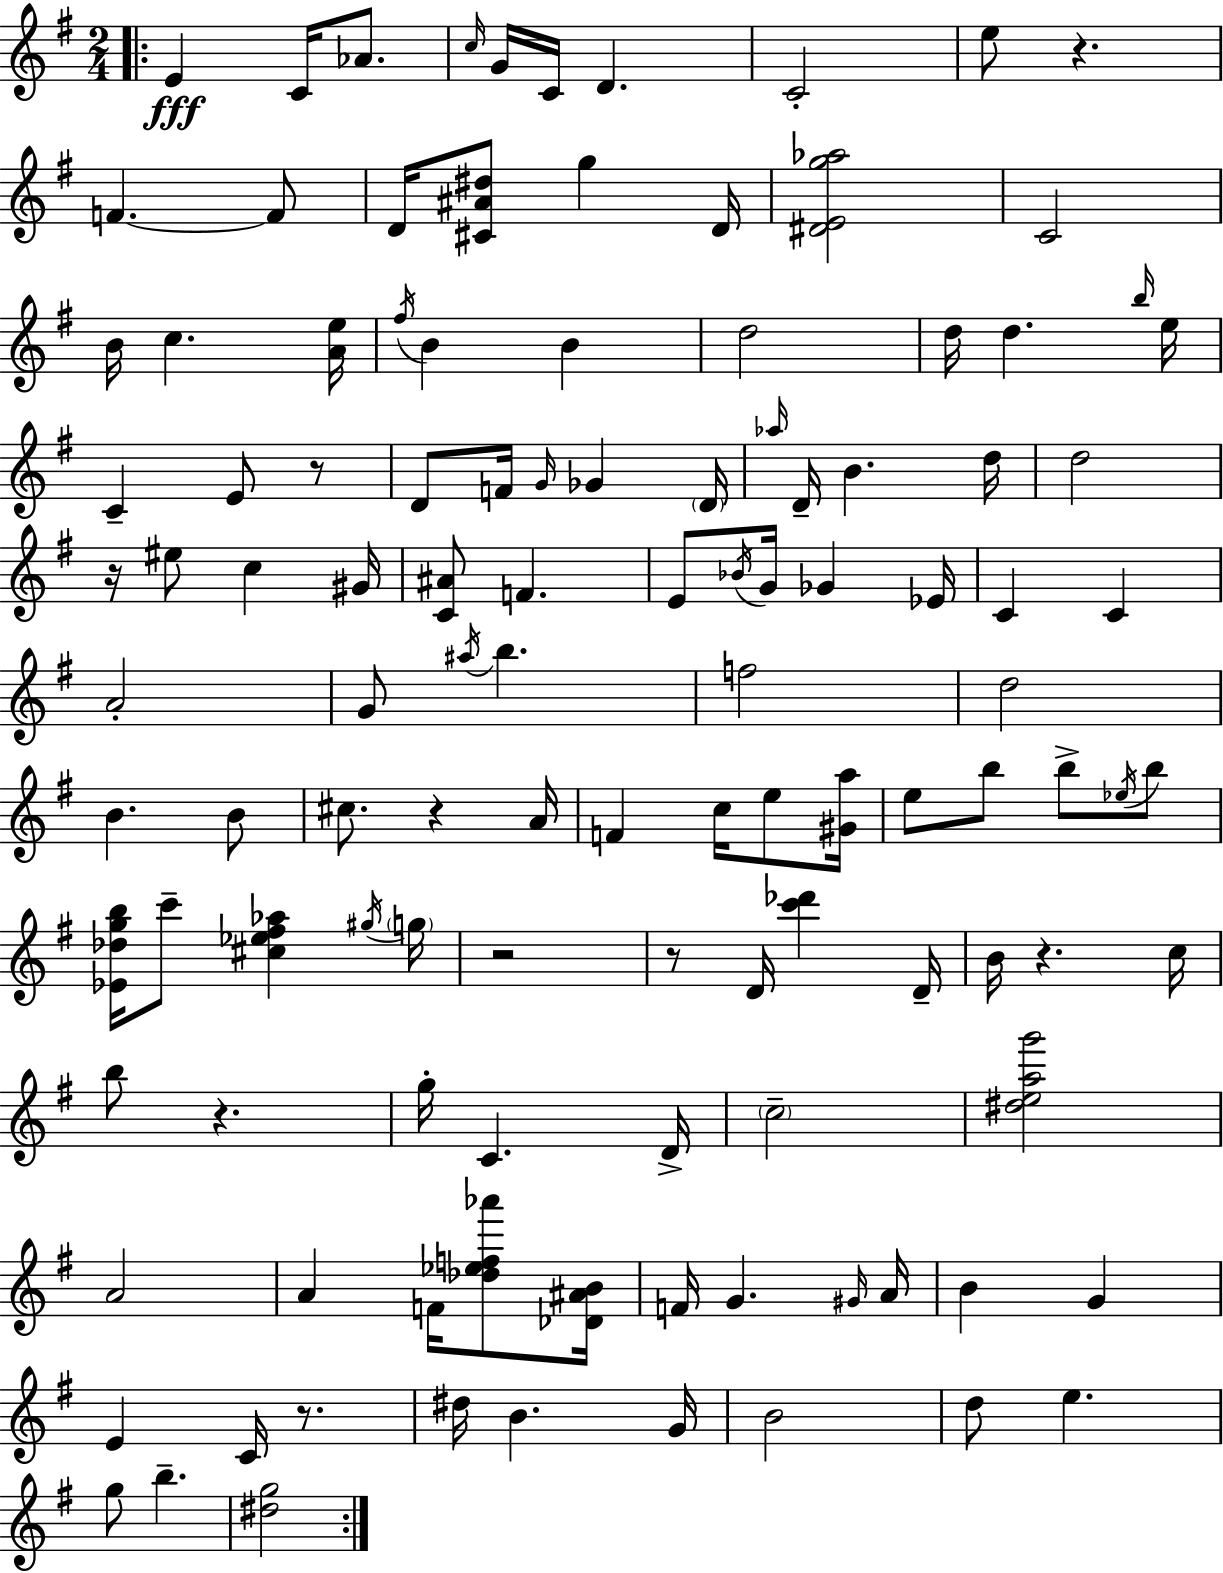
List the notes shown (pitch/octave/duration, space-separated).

E4/q C4/s Ab4/e. {C5/s} G4/s C4/s D4/q. C4/h E5/e R/q. F4/q. F4/e D4/s [C#4,A#4,D#5]/e G5/q D4/s [D#4,E4,G5,Ab5]/h C4/h B4/s C5/q. [A4,E5]/s {F#5/s} B4/q B4/q D5/h D5/s D5/q. {B5/s} E5/s C4/q E4/e R/e D4/e F4/s {G4/s} Gb4/q D4/s {Ab5/s} D4/s B4/q. D5/s D5/h R/s E#5/e C5/q G#4/s [C4,A#4]/e F4/q. E4/e {Bb4/s} G4/s Gb4/q Eb4/s C4/q C4/q A4/h G4/e {A#5/s} B5/q. F5/h D5/h B4/q. B4/e C#5/e. R/q A4/s F4/q C5/s E5/e [G#4,A5]/s E5/e B5/e B5/e {Eb5/s} B5/e [Eb4,Db5,G5,B5]/s C6/e [C#5,Eb5,F#5,Ab5]/q {G#5/s} G5/s R/h R/e D4/s [C6,Db6]/q D4/s B4/s R/q. C5/s B5/e R/q. G5/s C4/q. D4/s C5/h [D#5,E5,A5,G6]/h A4/h A4/q F4/s [Db5,Eb5,F5,Ab6]/e [Db4,A#4,B4]/s F4/s G4/q. {G#4/s} A4/s B4/q G4/q E4/q C4/s R/e. D#5/s B4/q. G4/s B4/h D5/e E5/q. G5/e B5/q. [D#5,G5]/h